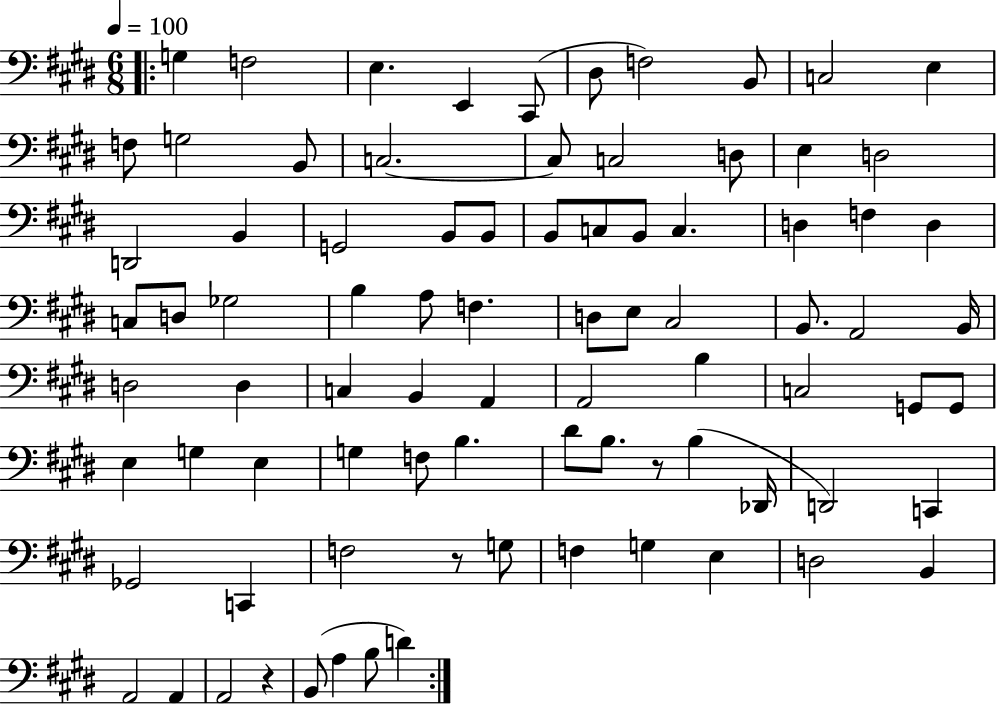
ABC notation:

X:1
T:
M:6/8
L:1/8
Q:1/4=100
K:E clef=bass
|: =G,2 =F,4 | E,3 E,,2 (C,, | D, =F,4) B,, | =C,4 E,2 |
=F, =G,4 B,, | =C,6- | =C, =C,4 =D, | E,2 =D,4 |
=D,,4 B,,2 | =G,,4 B,, B,, | B,, =C, B,, =C,3 | =D,2 =F,2 =D,2 |
=C, =D, _G,4 | B,2 A, =F,3 | =D, E, C,4 | B,,3/2 A,,4 B,,/2 |
=D,4 =D,2 | =C,2 B,,2 A,,2 | A,,4 B,2 | =C,4 =G,, =G,, |
E,2 =G,2 E,2 | =G,2 =F, B,3 | D B,3/2 z (B,2 _D,,/2 | =D,,4) =C,,2 |
_G,,4 =C,,2 | =F,4 z =G, | =F,2 =G,2 E,2 | =D,4 B,,2 |
A,,4 A,,2 | A,,4 z2 | (B,, A,2 B, =D2) :|